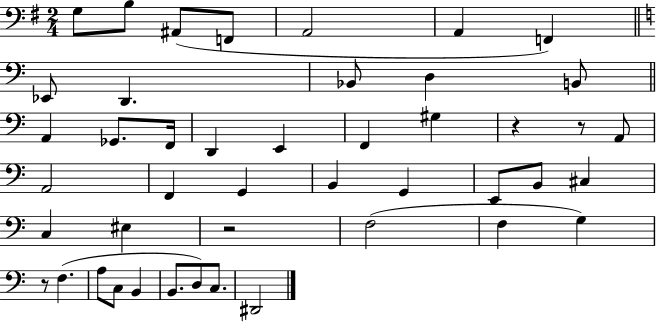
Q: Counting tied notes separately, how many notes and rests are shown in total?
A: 45